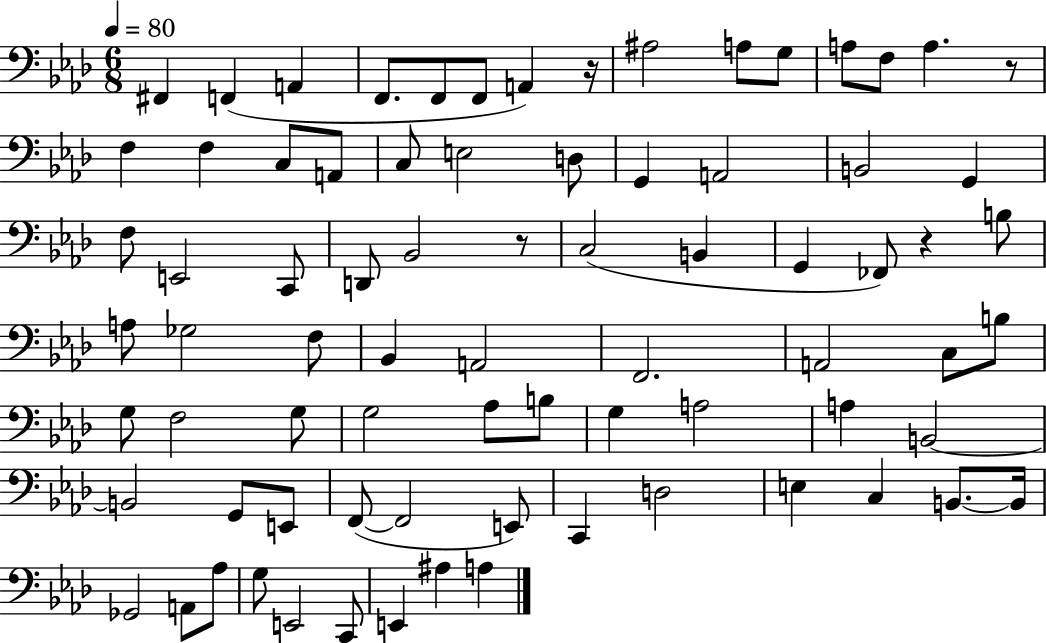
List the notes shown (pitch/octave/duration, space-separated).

F#2/q F2/q A2/q F2/e. F2/e F2/e A2/q R/s A#3/h A3/e G3/e A3/e F3/e A3/q. R/e F3/q F3/q C3/e A2/e C3/e E3/h D3/e G2/q A2/h B2/h G2/q F3/e E2/h C2/e D2/e Bb2/h R/e C3/h B2/q G2/q Fb2/e R/q B3/e A3/e Gb3/h F3/e Bb2/q A2/h F2/h. A2/h C3/e B3/e G3/e F3/h G3/e G3/h Ab3/e B3/e G3/q A3/h A3/q B2/h B2/h G2/e E2/e F2/e F2/h E2/e C2/q D3/h E3/q C3/q B2/e. B2/s Gb2/h A2/e Ab3/e G3/e E2/h C2/e E2/q A#3/q A3/q